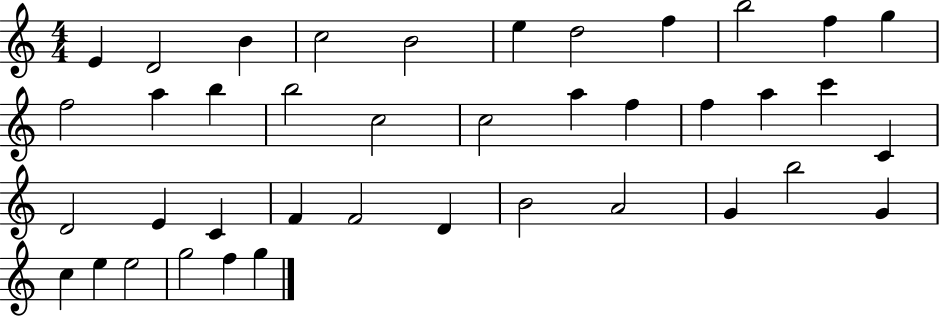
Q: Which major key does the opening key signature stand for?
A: C major